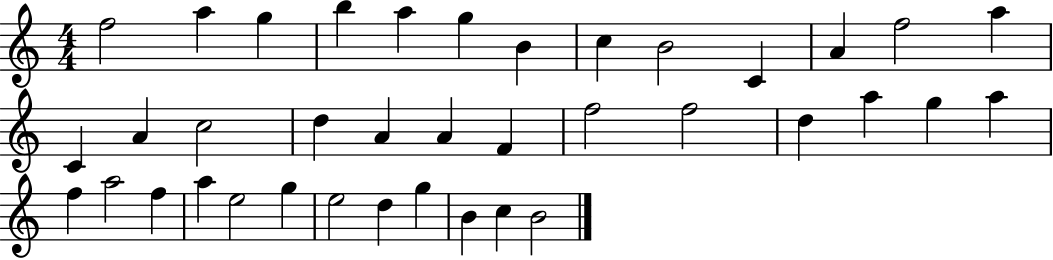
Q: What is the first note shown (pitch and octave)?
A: F5